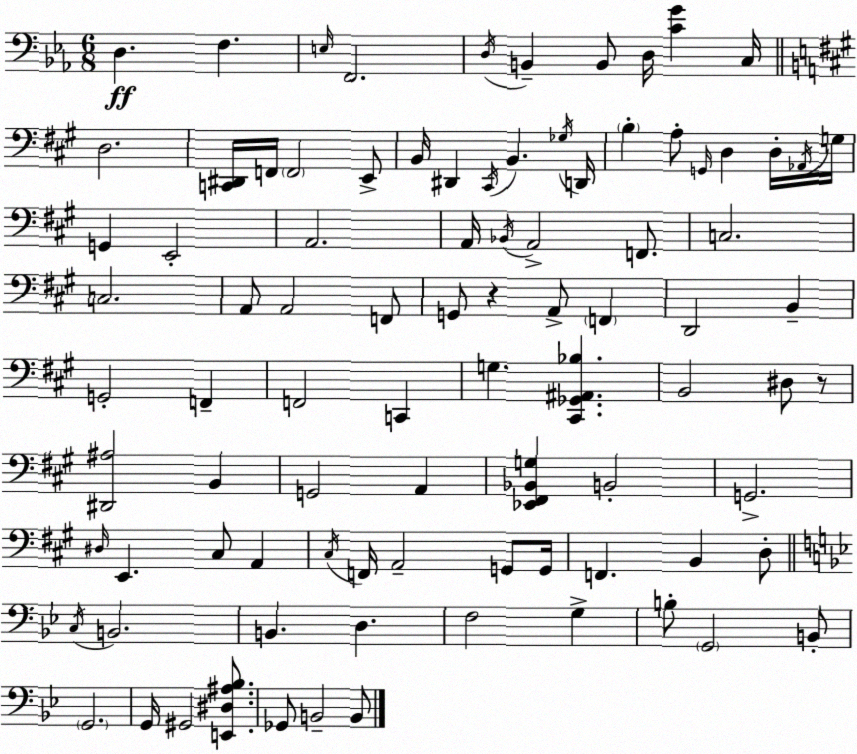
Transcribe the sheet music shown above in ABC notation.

X:1
T:
M:6/8
L:1/8
K:Eb clef=bass
!ff!D,3 F,3 | {=E,/2} F,,6 | {/D,/2} !tenuto!=B,,2 =B,, D,/2 [CG]2 C,/2 ||
K:A clef=bass
D,6 | [=C,,^D,,]/2 =F,,/2 =F,,4 !accent!E,, | B,,/2 ^D,,2 {/C,,/2} B,,3 {/_G,/2} =D,,/2 | .B,2 .A, {=G,,/2} D,2 .D,/2 {/_A,,/2} =G,/2 |
=G,,2 .E,,4 | A,,6 | A,,/2 {/_B,,/2} !accent!A,,4 =F,,3/2 | =C,6 |
=C,6 | A,, A,,4 =F,, | =G,, z2 !accent!A,, =F,,2 | D,,4 !tenuto!B,,2 |
.=G,,4 !tenuto!=F,,2 | =F,,4 =C,,2 | =G,3 [C,,_G,,^A,,_B,]3 | B,,4 ^D, z |
[^D,,^A,]4 B,,2 | =G,,4 A,,2 | [_E,,F,,_B,,=G,]2 .=B,,4 | !accent!=G,,6 |
{^D,/2} E,,3 C, A,,2 | {/C,/2} =F,,/2 !tenuto!A,,4 =G,, =G,,/2 | =F,,3 B,,2 .D, ||
K:Bb clef=bass
{/C,/2} =B,,6 | =B,,3 D,3 | F,4 !accent!G,2 | .=B, G,,4 .=B,, |
G,,6 | G,,/2 ^G,,4 [=E,,^D,^A,B,]3/2 | _G,, !tenuto!=B,,4 =B,, |]